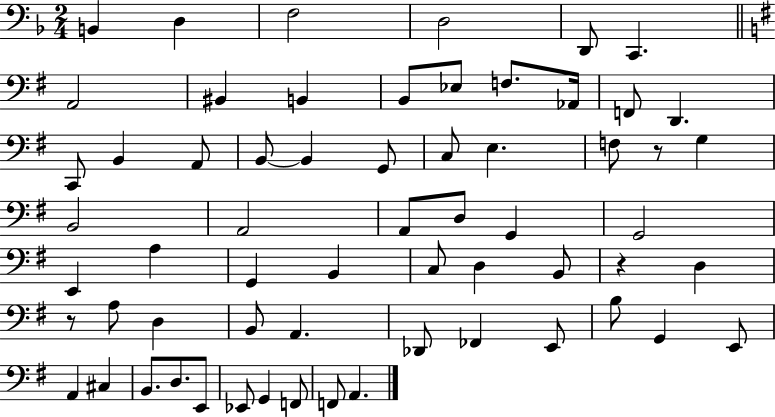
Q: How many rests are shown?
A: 3